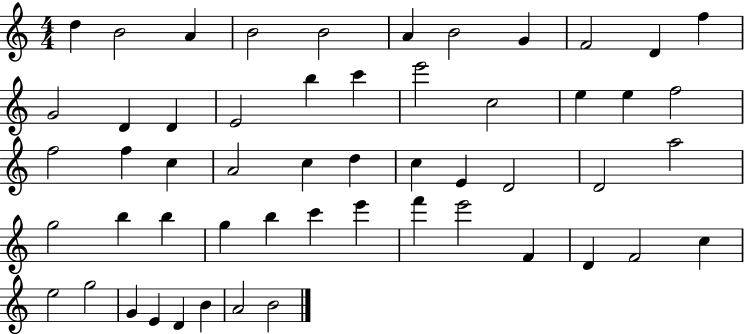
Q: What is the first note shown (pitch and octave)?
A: D5